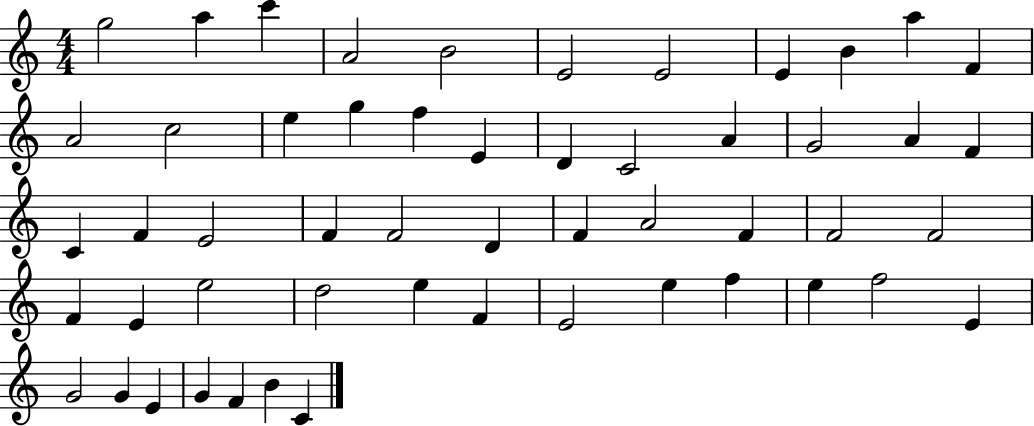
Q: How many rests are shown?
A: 0